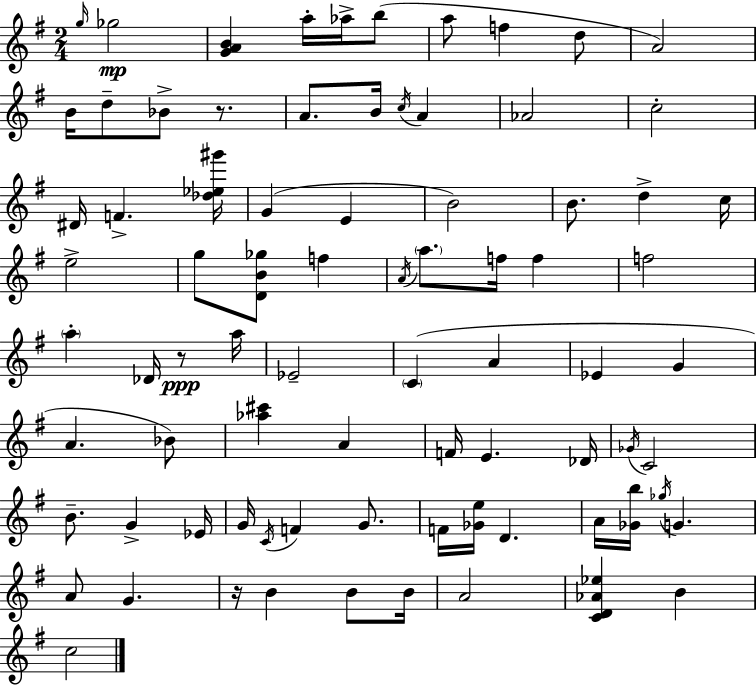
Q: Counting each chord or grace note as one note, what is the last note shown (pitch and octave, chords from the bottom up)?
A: C5